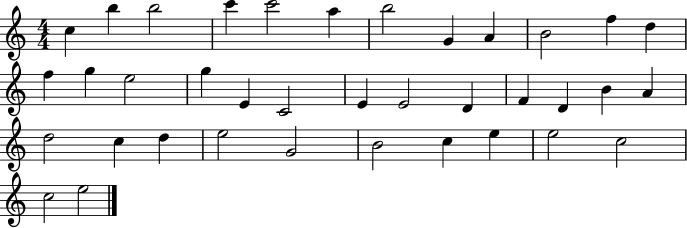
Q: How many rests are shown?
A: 0